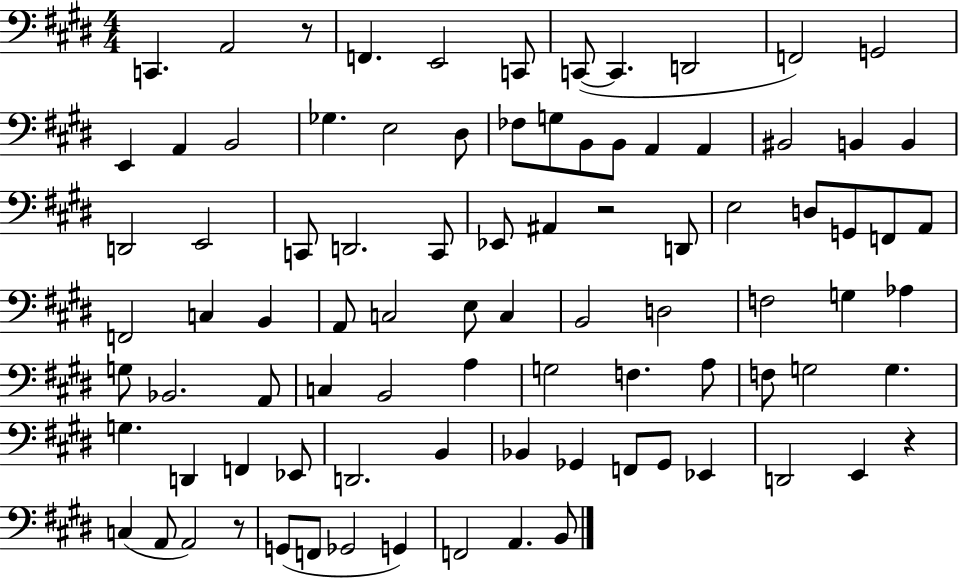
{
  \clef bass
  \numericTimeSignature
  \time 4/4
  \key e \major
  c,4. a,2 r8 | f,4. e,2 c,8 | c,8~( c,4. d,2 | f,2) g,2 | \break e,4 a,4 b,2 | ges4. e2 dis8 | fes8 g8 b,8 b,8 a,4 a,4 | bis,2 b,4 b,4 | \break d,2 e,2 | c,8 d,2. c,8 | ees,8 ais,4 r2 d,8 | e2 d8 g,8 f,8 a,8 | \break f,2 c4 b,4 | a,8 c2 e8 c4 | b,2 d2 | f2 g4 aes4 | \break g8 bes,2. a,8 | c4 b,2 a4 | g2 f4. a8 | f8 g2 g4. | \break g4. d,4 f,4 ees,8 | d,2. b,4 | bes,4 ges,4 f,8 ges,8 ees,4 | d,2 e,4 r4 | \break c4( a,8 a,2) r8 | g,8( f,8 ges,2 g,4) | f,2 a,4. b,8 | \bar "|."
}